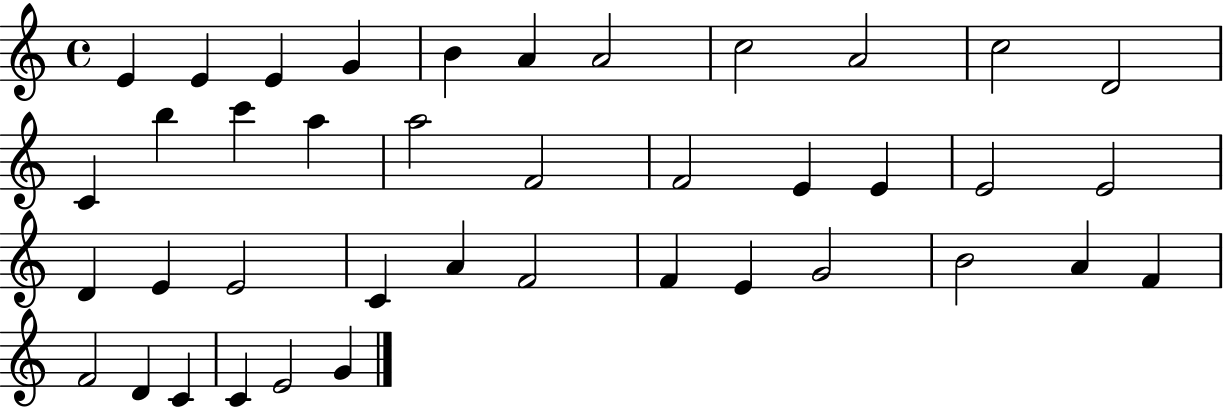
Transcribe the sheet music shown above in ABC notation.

X:1
T:
M:C
L:1/8
K:C
E2 E2 E2 G2 | B2 A2 A4 | c4 A4 | c4 D4 |
C2 b2 c'2 a2 | a4 F4 | F4 E2 E2 | E4 E4 |
D2 E2 E4 | C2 A2 F4 | F2 E2 G4 | B4 A2 F2 |
F4 D2 C2 | C2 E4 G2 |]